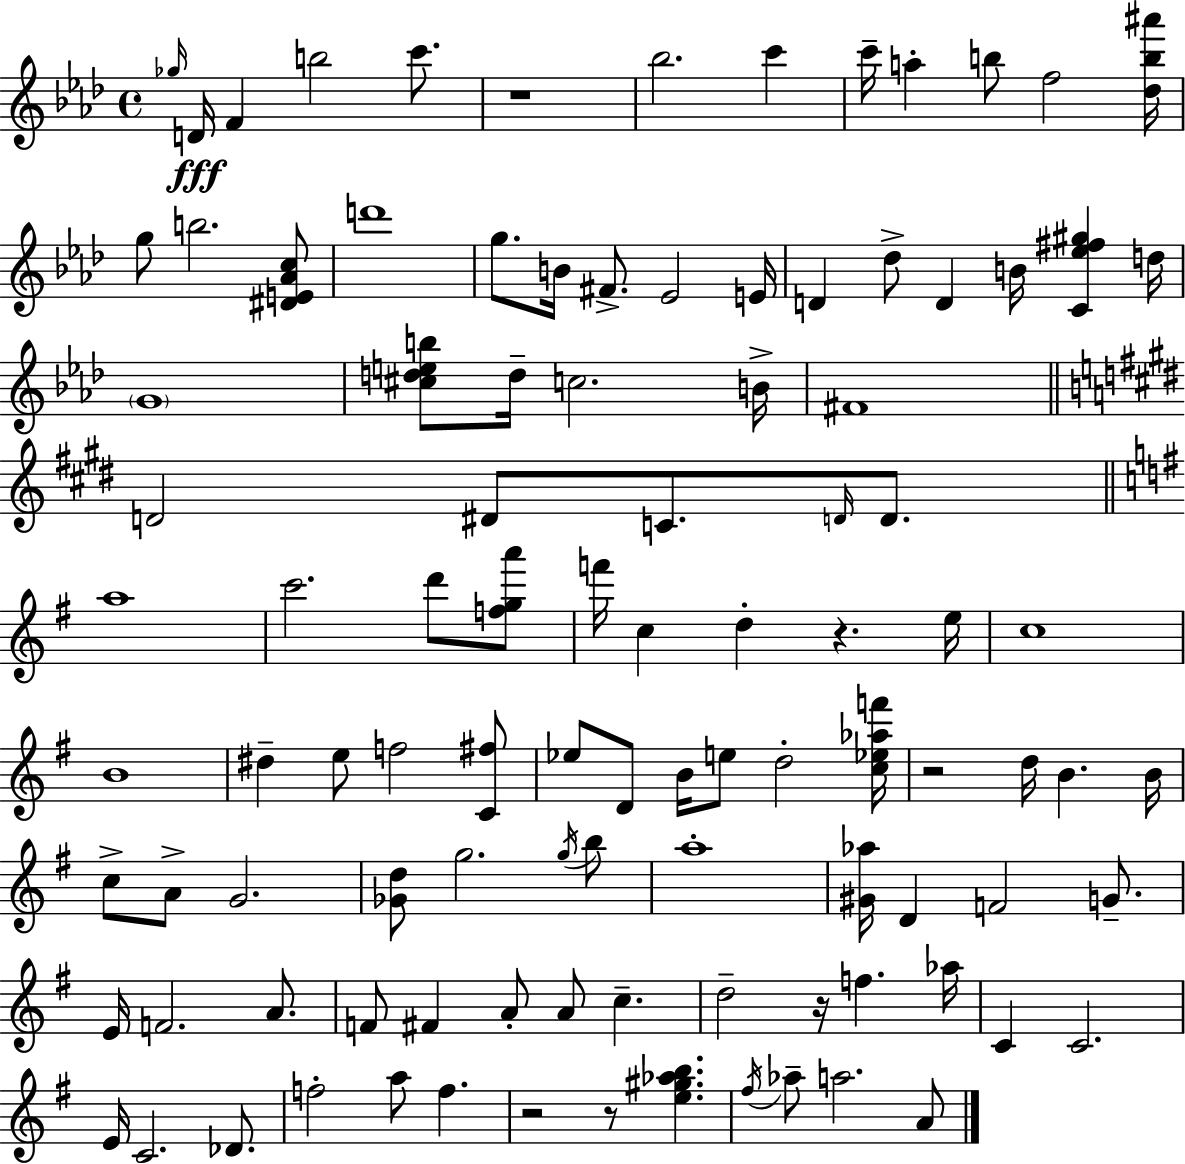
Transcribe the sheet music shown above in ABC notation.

X:1
T:
M:C
L:1/8
K:Fm
{_g/2} !fff!=D/2 F2 =b4 c'3/2 | z8 | b6 c'2 | !tenuto!c'/2 .=a2 =b f4 [d=b^a']/2 |
g =b6 [^D=EAc] | =d'8 | g3/2 =B/2 !accent!^F3/2 E4 =E/2 | =D2 !accent!_d =D2 =B/2 [Ce^f^g]2 =d/2 |
G8 | [^c=d=e=b] !tenuto!=d/2 =c6 !accent!=B/2 | ^F8 ||
K:E
=D4 ^D =C3/2 {=D/2} =D3/2 ||
K:Em
a8 | c'6 d' [=fga'] | =f'/2 c2 .d2 z3 e/2 | c8 |
B8 | !tenuto!^d2 e =f4 [C^f] | _e D B/2 =e .d4 [c_e_a=f']/2 | z4 d/2 B3 B/2 |
!accent!c !accent!A G6 | [_Gd] =g6 {/=g/2} b | .a8 | [^G_a]/2 D2 =F4 !tenuto!=G3/2 |
E/2 =F6 A3/2 | =F ^F2 .A A !tenuto!c3 | !tenuto!d4 z/2 =f3 _a/2 | C2 C6 |
E/2 C6 _D3/2 | .=f4 a =f3 | z4 z [e^g_ab]3 | {/f/2} !tenuto!_a =a6 =A |]